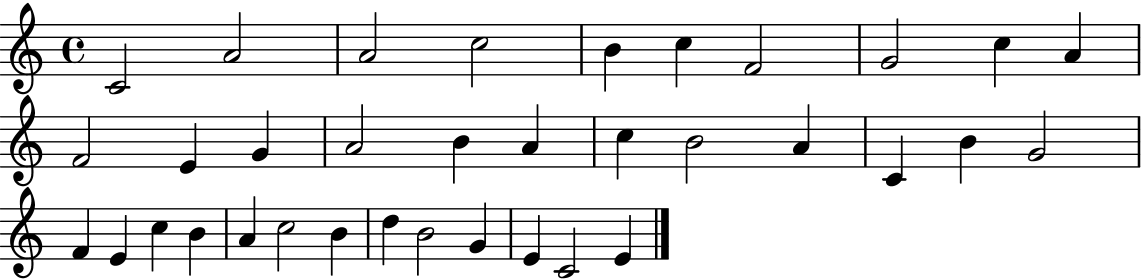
X:1
T:
M:C
L:1/8
K:C
C4 A4 | A4 c4 | B2 c2 F4 | G4 c2 A2 |
F4 E2 G2 | A4 B2 A2 | c2 B4 A2 | C2 B2 G4 |
F2 E2 c2 B2 | A2 c4 B2 | d2 B4 G2 | E2 C4 E2 |]